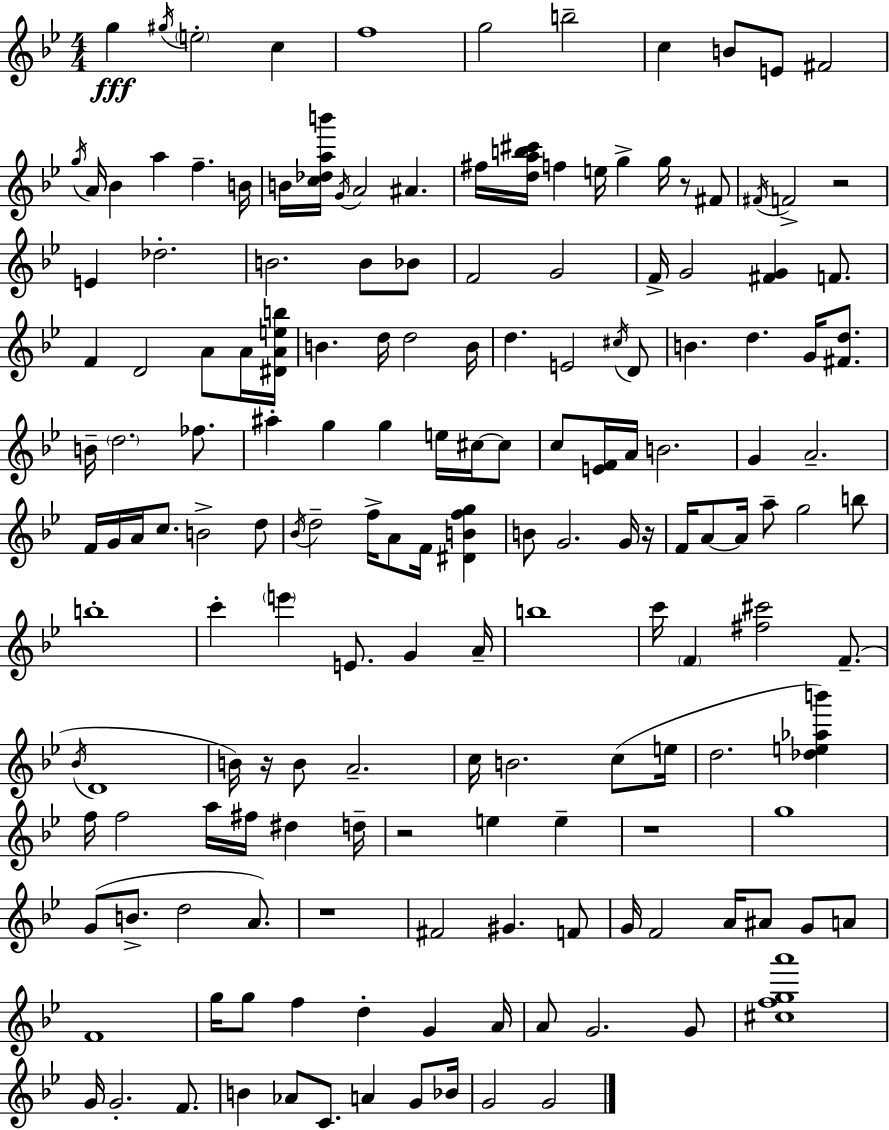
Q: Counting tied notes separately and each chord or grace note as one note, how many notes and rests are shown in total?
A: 168